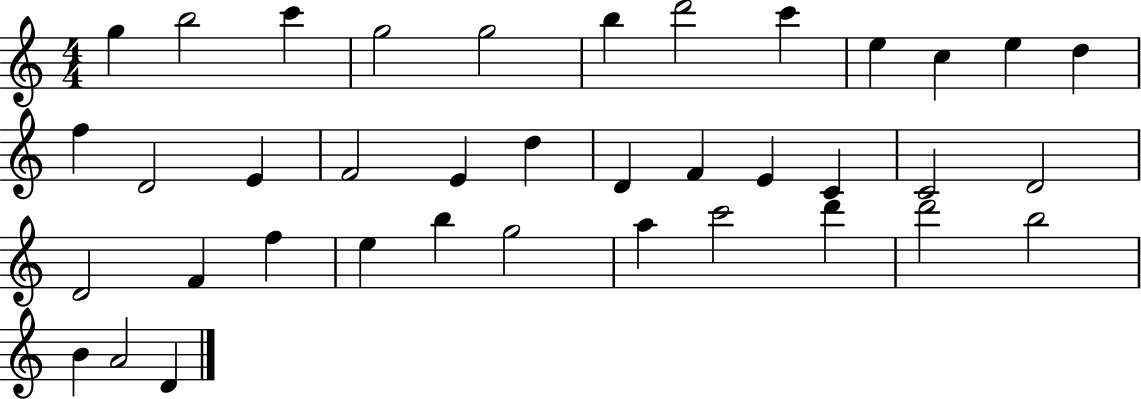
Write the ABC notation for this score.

X:1
T:
M:4/4
L:1/8
K:C
g2 b4 c'2 | g4 g4 | b2 d'4 c'2 | e2 c2 e2 d2 |
f2 D4 E2 | F4 E2 d2 | D2 F2 E2 C2 | C4 D4 |
D4 F2 f2 | e2 b2 g4 | a2 c'4 d'2 | d'4 b4 |
B2 A4 D2 |]